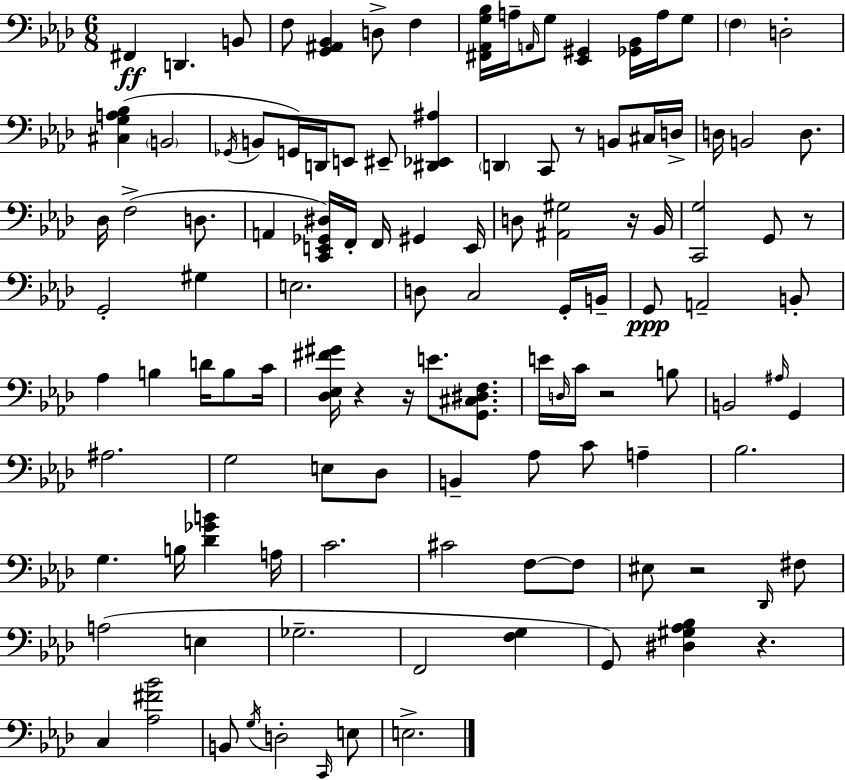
X:1
T:
M:6/8
L:1/8
K:Ab clef=bass
!ff!^F,,2 =D,,3 =B,, | F, [G,,^A,,B,,]2 !accent!=D, F,2 | [^F,,A,,G,B,]/2 !tenuto!=A,/2 {=A,,/2} G, [E,,^G,,]2 [_G,,B,,]/2 =A,/2 =G, | F,2 .=D,4 |
([^C,G,=A,B,]2 =B,,4 | {/_G,,/2} =B,, =G,,/2) =D,,/2 =E,, !tenuto!^E,, [^D,,_E,,^A,]2 | =D,,2 C,, z =B,, ^C,/2 !accent!=D,/2 | =D,/2 =B,,4 =D,3/2 |
D,/2 (!accent!F,4 =D,3/2 | =A,,2 [C,,=E,,_G,,^D,]/2) .F,,/2 F,,/2 ^G,,2 =E,,/2 | =D, [^A,,^G,]4 z/2 B,,/2 | [C,,G,]4 G,, z |
.G,,4 ^G,2 | =E,6 | =D, C,4 .G,,/2 !tenuto!=B,,/2 | !ppp!G,, !tenuto!=A,,4 .=B,, |
A,2 =B,2 =D/2 =B, C/2 | [D,E,^F^G]/2 z2 z/2 =E3/2 [=G,,^C,^D,=F,]3/2 | =E/2 {=D,/2} C/2 z4 =B, | =B,,4 {^A,/2} G,,2 |
^A,6 | G,4 =E, D, | !tenuto!=B,,2 A, C !tenuto!=A,2 | B,6 |
G,3 =B,/2 [D_G=B]2 =A,/2 | C6 | ^C4 F,- F, | ^E, z4 {D,,/2} ^F, |
(=A,4 =E,2 | !tenuto!_G,6 | F,,4 [F,G,]2 | G,,) [^D,^G,A,B,]2 z3 |
C,2 [A,^FB]4 | =B,, {/G,/2} .=D,4 {C,,/2} =E, | !accent!=E,6 |]